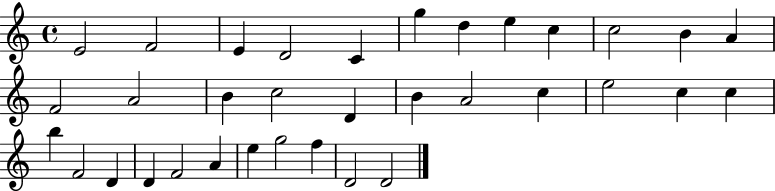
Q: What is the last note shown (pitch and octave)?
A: D4